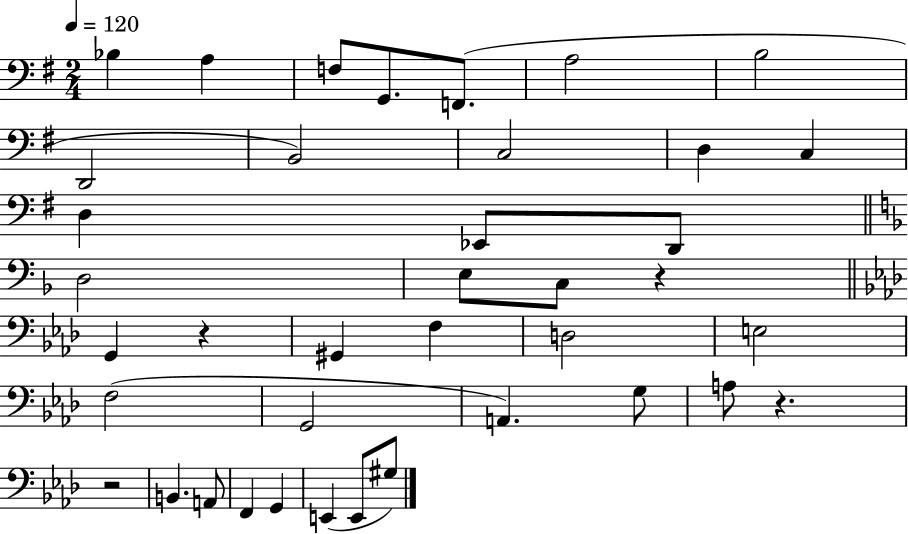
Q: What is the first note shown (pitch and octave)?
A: Bb3